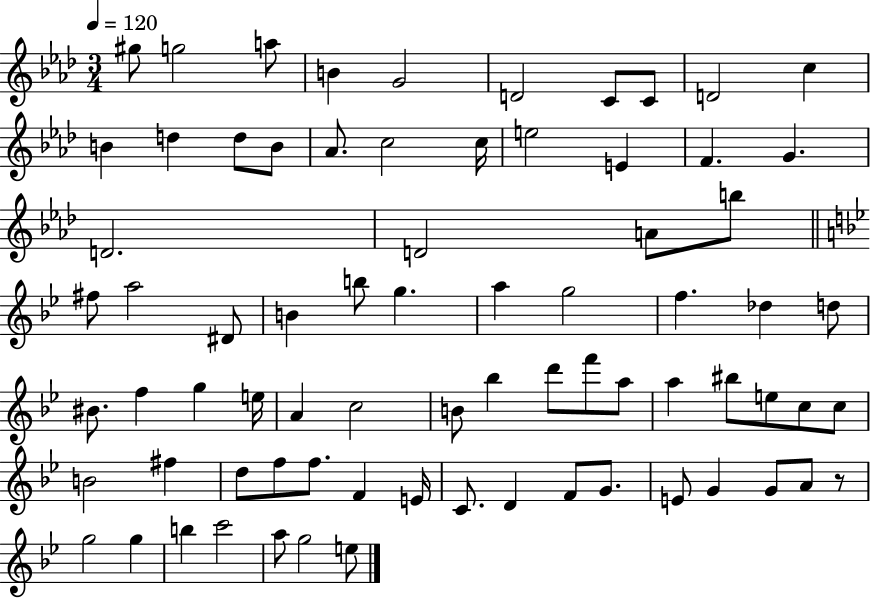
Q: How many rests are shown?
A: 1